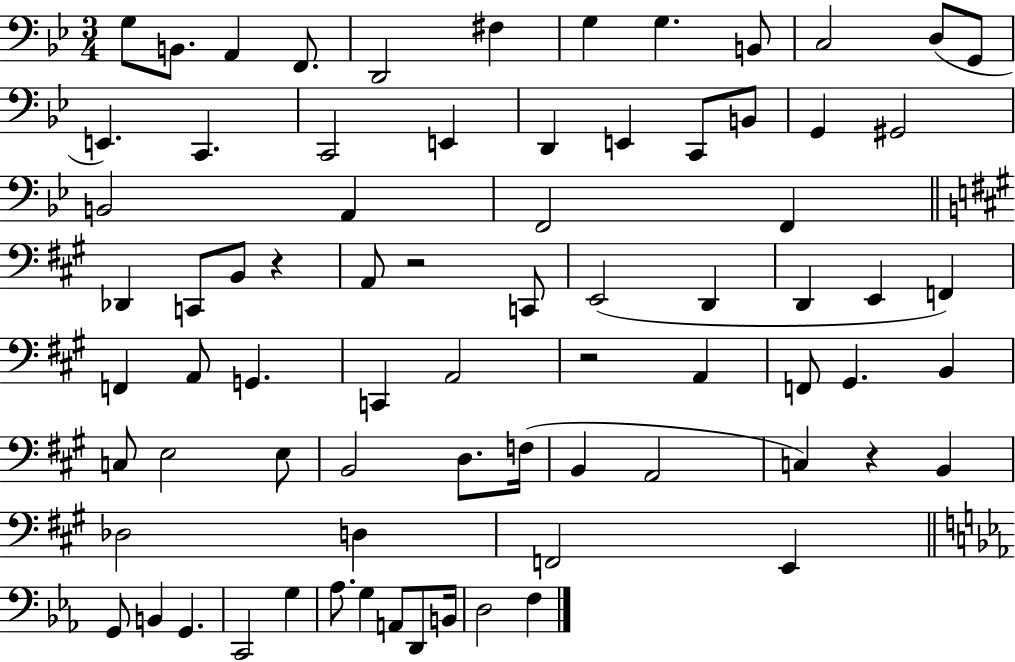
G3/e B2/e. A2/q F2/e. D2/h F#3/q G3/q G3/q. B2/e C3/h D3/e G2/e E2/q. C2/q. C2/h E2/q D2/q E2/q C2/e B2/e G2/q G#2/h B2/h A2/q F2/h F2/q Db2/q C2/e B2/e R/q A2/e R/h C2/e E2/h D2/q D2/q E2/q F2/q F2/q A2/e G2/q. C2/q A2/h R/h A2/q F2/e G#2/q. B2/q C3/e E3/h E3/e B2/h D3/e. F3/s B2/q A2/h C3/q R/q B2/q Db3/h D3/q F2/h E2/q G2/e B2/q G2/q. C2/h G3/q Ab3/e. G3/q A2/e D2/e B2/s D3/h F3/q